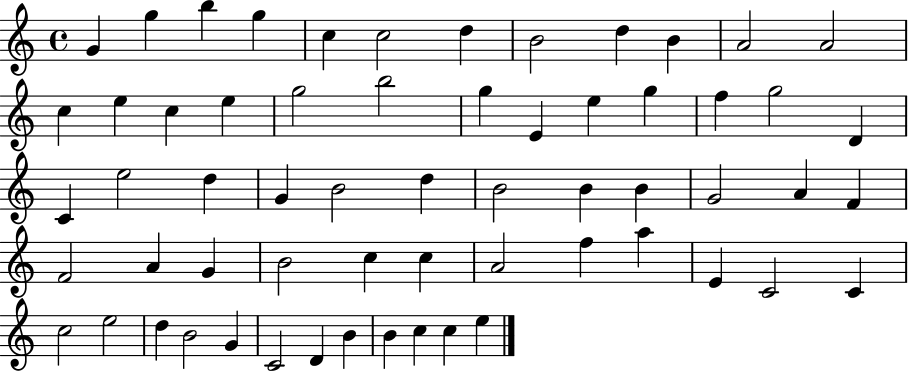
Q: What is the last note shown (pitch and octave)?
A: E5